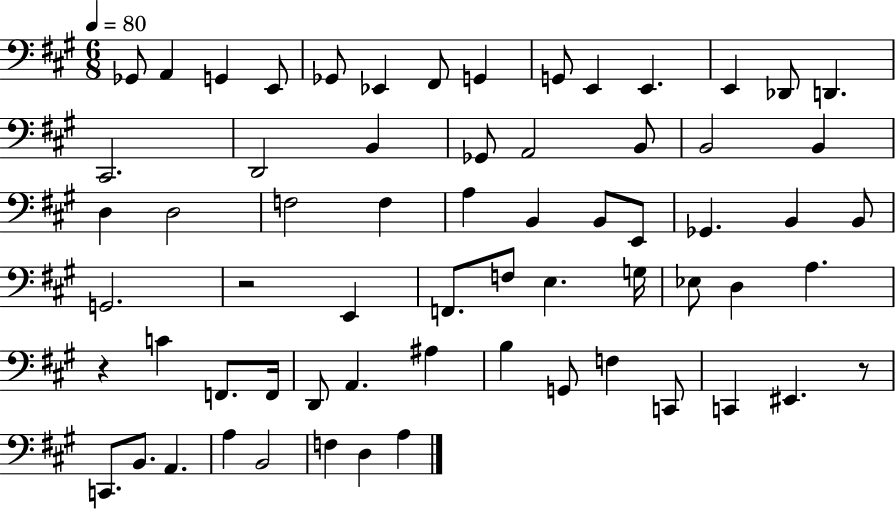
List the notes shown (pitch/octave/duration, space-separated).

Gb2/e A2/q G2/q E2/e Gb2/e Eb2/q F#2/e G2/q G2/e E2/q E2/q. E2/q Db2/e D2/q. C#2/h. D2/h B2/q Gb2/e A2/h B2/e B2/h B2/q D3/q D3/h F3/h F3/q A3/q B2/q B2/e E2/e Gb2/q. B2/q B2/e G2/h. R/h E2/q F2/e. F3/e E3/q. G3/s Eb3/e D3/q A3/q. R/q C4/q F2/e. F2/s D2/e A2/q. A#3/q B3/q G2/e F3/q C2/e C2/q E#2/q. R/e C2/e. B2/e. A2/q. A3/q B2/h F3/q D3/q A3/q